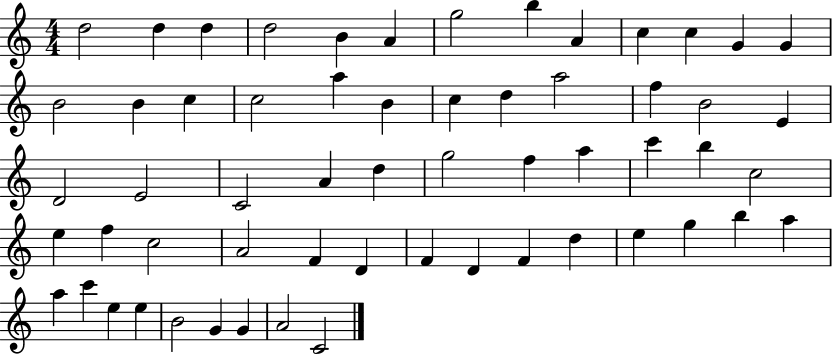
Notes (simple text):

D5/h D5/q D5/q D5/h B4/q A4/q G5/h B5/q A4/q C5/q C5/q G4/q G4/q B4/h B4/q C5/q C5/h A5/q B4/q C5/q D5/q A5/h F5/q B4/h E4/q D4/h E4/h C4/h A4/q D5/q G5/h F5/q A5/q C6/q B5/q C5/h E5/q F5/q C5/h A4/h F4/q D4/q F4/q D4/q F4/q D5/q E5/q G5/q B5/q A5/q A5/q C6/q E5/q E5/q B4/h G4/q G4/q A4/h C4/h